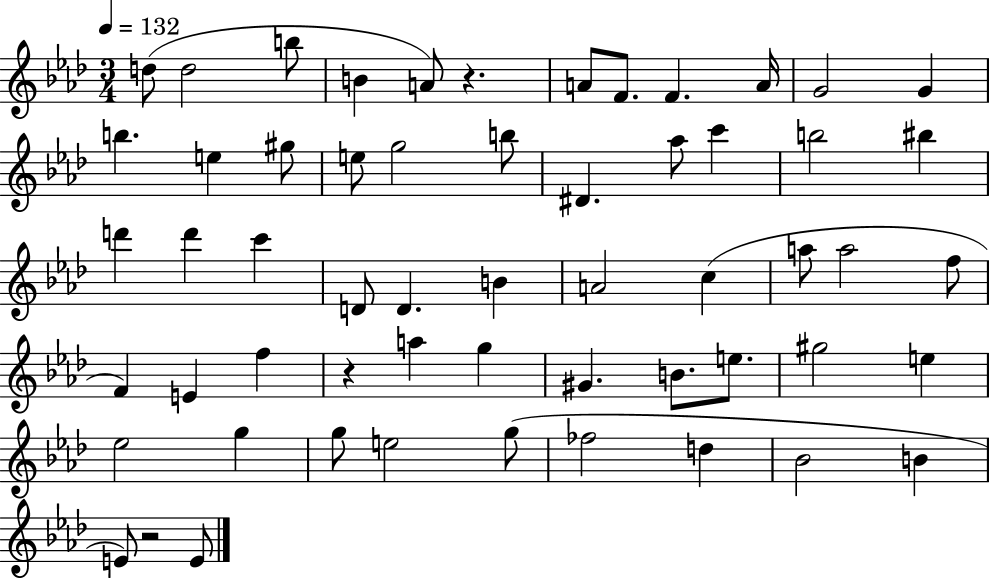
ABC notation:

X:1
T:
M:3/4
L:1/8
Q:1/4=132
K:Ab
(=d =d4 =b | =B2 =A) z3 | =A F3/2 F3 =A/2 | G4 G2 |
=b3 =e2 ^g | =e g4 =b | ^D3 a c'2 | =b4 ^b2 |
=d'2 =d'2 c'2 | =D =D3 =B2 | =A4 (c2 | =a =a4 f |
F2) =E2 f2 | z2 =a2 g2 | ^G3 =B3/2 =e3/2 | ^g4 =e2 |
e4 g2 | g =e4 (g | _f4 =d2 | B4 =B2 |
=E) z4 =E |]